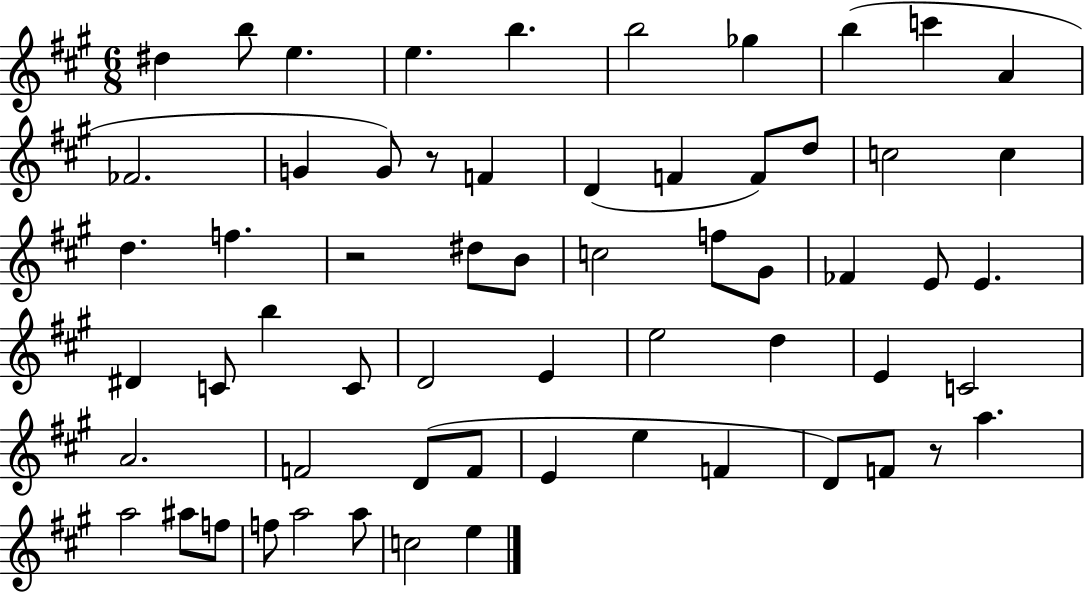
D#5/q B5/e E5/q. E5/q. B5/q. B5/h Gb5/q B5/q C6/q A4/q Fb4/h. G4/q G4/e R/e F4/q D4/q F4/q F4/e D5/e C5/h C5/q D5/q. F5/q. R/h D#5/e B4/e C5/h F5/e G#4/e Fb4/q E4/e E4/q. D#4/q C4/e B5/q C4/e D4/h E4/q E5/h D5/q E4/q C4/h A4/h. F4/h D4/e F4/e E4/q E5/q F4/q D4/e F4/e R/e A5/q. A5/h A#5/e F5/e F5/e A5/h A5/e C5/h E5/q